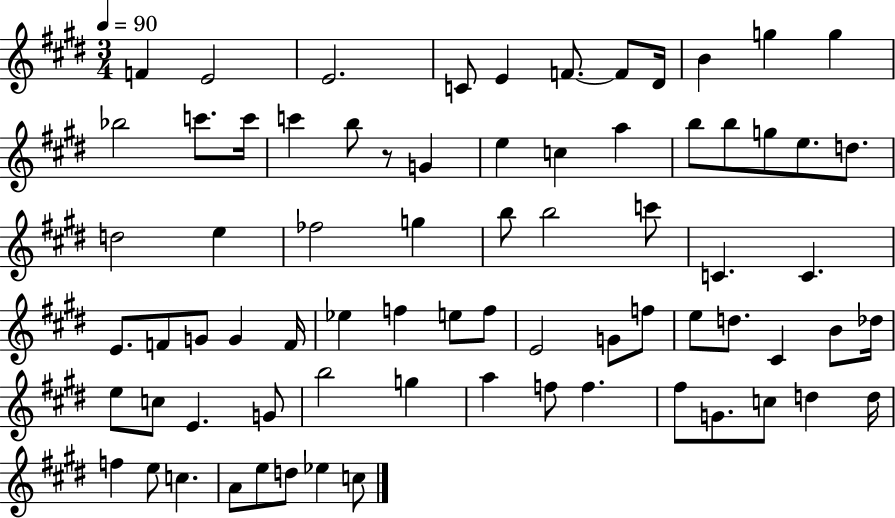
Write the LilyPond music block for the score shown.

{
  \clef treble
  \numericTimeSignature
  \time 3/4
  \key e \major
  \tempo 4 = 90
  f'4 e'2 | e'2. | c'8 e'4 f'8.~ f'8 dis'16 | b'4 g''4 g''4 | \break bes''2 c'''8. c'''16 | c'''4 b''8 r8 g'4 | e''4 c''4 a''4 | b''8 b''8 g''8 e''8. d''8. | \break d''2 e''4 | fes''2 g''4 | b''8 b''2 c'''8 | c'4. c'4. | \break e'8. f'8 g'8 g'4 f'16 | ees''4 f''4 e''8 f''8 | e'2 g'8 f''8 | e''8 d''8. cis'4 b'8 des''16 | \break e''8 c''8 e'4. g'8 | b''2 g''4 | a''4 f''8 f''4. | fis''8 g'8. c''8 d''4 d''16 | \break f''4 e''8 c''4. | a'8 e''8 d''8 ees''4 c''8 | \bar "|."
}